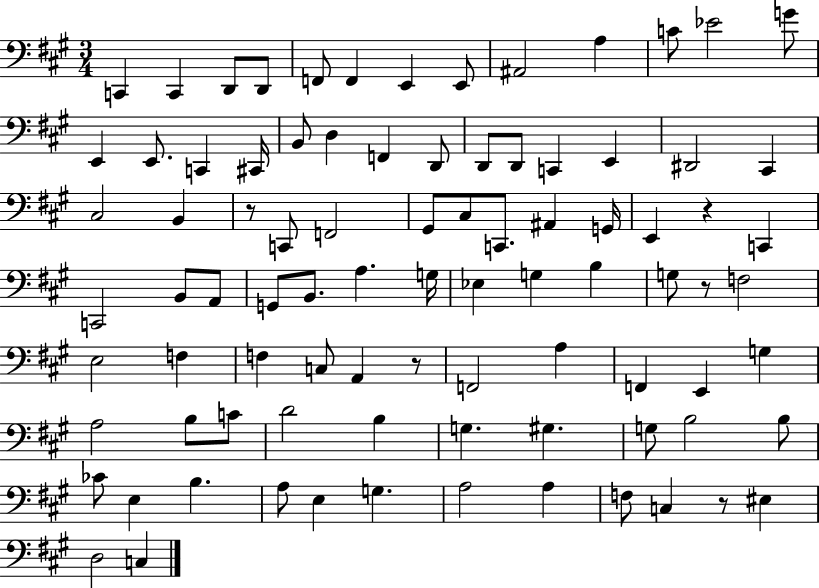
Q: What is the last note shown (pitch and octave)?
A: C3